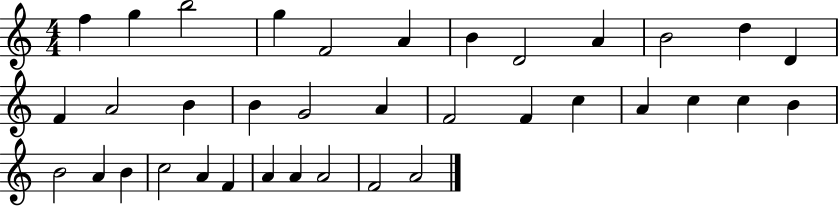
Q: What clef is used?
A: treble